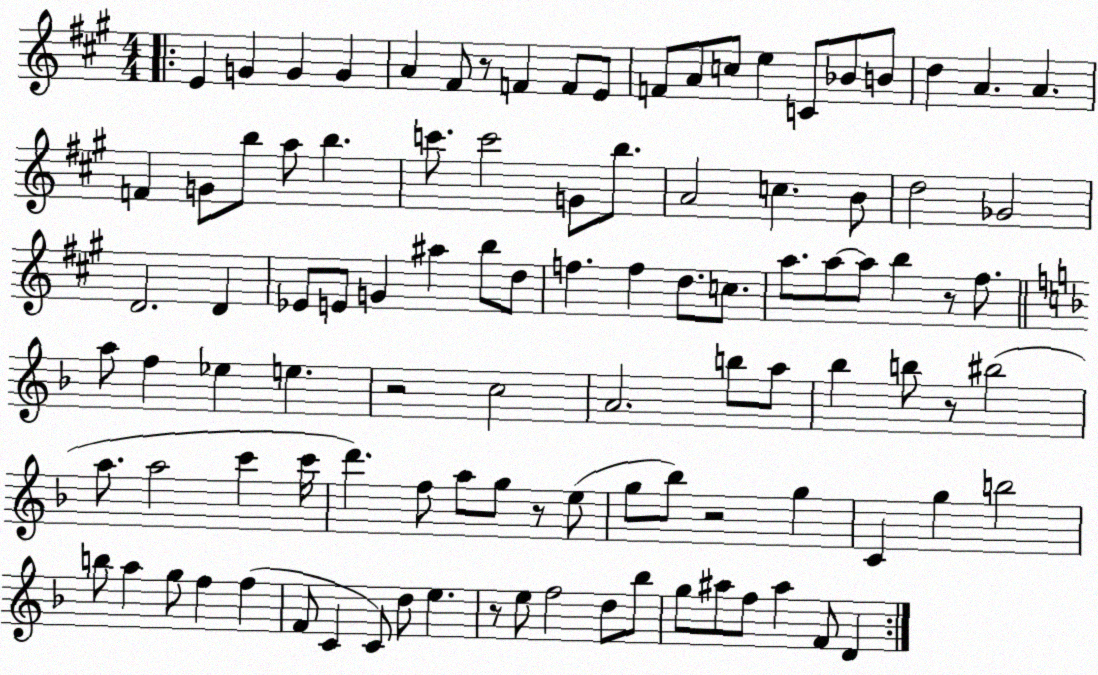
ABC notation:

X:1
T:
M:4/4
L:1/8
K:A
|: E2 =G2 =G2 =G2 | A2 F z =F2 =F E | =F A =c e2 =C _B =B | d2 A3 A3 |
=F2 =G b a b3 | =c'3/2 =c'4 =G b3/2 | A4 =c3 B | d4 _G4 |
D6 D2 | _E =E =G2 ^a2 b d | =f3 =f2 d3/2 =c3/2 | a3/2 a- a b2 z f3/2 ||
K:Dm
a f2 _e2 =e3 | z4 c4 | A6 =b a | b2 =b z (^b4 |
a3/2 a4 c'2 c'/2 | d'3) f a g z (e | g b) z4 g2 | C2 g2 =b4 |
=b a2 g f2 (f2 | F C2 C) d e3 | z e f4 d b | g ^a f ^a2 F D2 :|